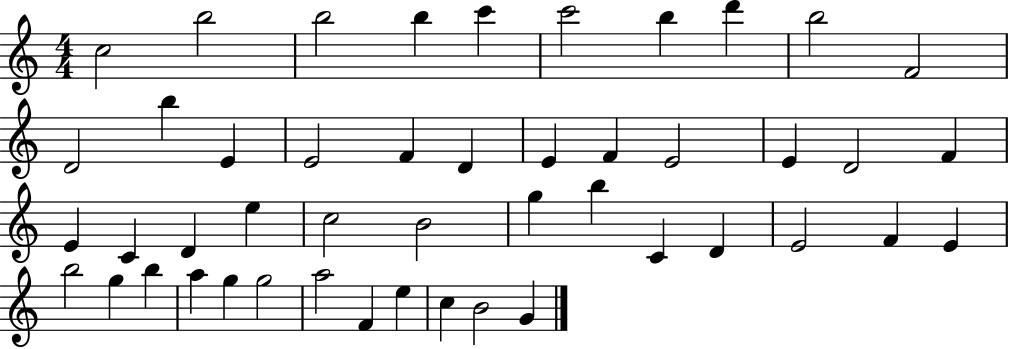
X:1
T:
M:4/4
L:1/8
K:C
c4 b4 | b4 b2 c'2 | c'4 b2 d'2 | b4 F4 |
D4 b2 E2 | E4 F2 D2 | E2 F2 E4 | E2 D4 F2 |
E2 C2 D2 e2 | c4 B4 | g2 b2 C2 D2 | E4 F2 E2 |
b4 g2 b2 | a2 g2 g4 | a4 F2 e2 | c2 B4 G2 |]